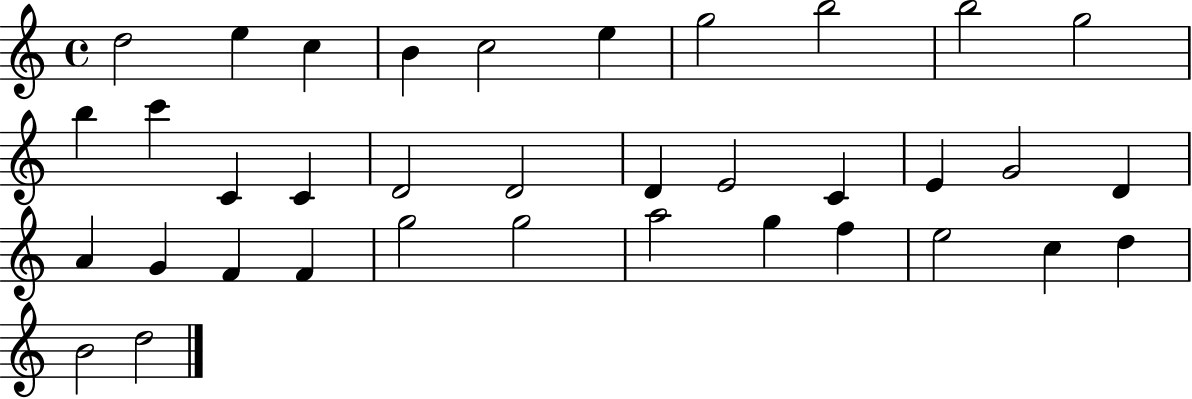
D5/h E5/q C5/q B4/q C5/h E5/q G5/h B5/h B5/h G5/h B5/q C6/q C4/q C4/q D4/h D4/h D4/q E4/h C4/q E4/q G4/h D4/q A4/q G4/q F4/q F4/q G5/h G5/h A5/h G5/q F5/q E5/h C5/q D5/q B4/h D5/h